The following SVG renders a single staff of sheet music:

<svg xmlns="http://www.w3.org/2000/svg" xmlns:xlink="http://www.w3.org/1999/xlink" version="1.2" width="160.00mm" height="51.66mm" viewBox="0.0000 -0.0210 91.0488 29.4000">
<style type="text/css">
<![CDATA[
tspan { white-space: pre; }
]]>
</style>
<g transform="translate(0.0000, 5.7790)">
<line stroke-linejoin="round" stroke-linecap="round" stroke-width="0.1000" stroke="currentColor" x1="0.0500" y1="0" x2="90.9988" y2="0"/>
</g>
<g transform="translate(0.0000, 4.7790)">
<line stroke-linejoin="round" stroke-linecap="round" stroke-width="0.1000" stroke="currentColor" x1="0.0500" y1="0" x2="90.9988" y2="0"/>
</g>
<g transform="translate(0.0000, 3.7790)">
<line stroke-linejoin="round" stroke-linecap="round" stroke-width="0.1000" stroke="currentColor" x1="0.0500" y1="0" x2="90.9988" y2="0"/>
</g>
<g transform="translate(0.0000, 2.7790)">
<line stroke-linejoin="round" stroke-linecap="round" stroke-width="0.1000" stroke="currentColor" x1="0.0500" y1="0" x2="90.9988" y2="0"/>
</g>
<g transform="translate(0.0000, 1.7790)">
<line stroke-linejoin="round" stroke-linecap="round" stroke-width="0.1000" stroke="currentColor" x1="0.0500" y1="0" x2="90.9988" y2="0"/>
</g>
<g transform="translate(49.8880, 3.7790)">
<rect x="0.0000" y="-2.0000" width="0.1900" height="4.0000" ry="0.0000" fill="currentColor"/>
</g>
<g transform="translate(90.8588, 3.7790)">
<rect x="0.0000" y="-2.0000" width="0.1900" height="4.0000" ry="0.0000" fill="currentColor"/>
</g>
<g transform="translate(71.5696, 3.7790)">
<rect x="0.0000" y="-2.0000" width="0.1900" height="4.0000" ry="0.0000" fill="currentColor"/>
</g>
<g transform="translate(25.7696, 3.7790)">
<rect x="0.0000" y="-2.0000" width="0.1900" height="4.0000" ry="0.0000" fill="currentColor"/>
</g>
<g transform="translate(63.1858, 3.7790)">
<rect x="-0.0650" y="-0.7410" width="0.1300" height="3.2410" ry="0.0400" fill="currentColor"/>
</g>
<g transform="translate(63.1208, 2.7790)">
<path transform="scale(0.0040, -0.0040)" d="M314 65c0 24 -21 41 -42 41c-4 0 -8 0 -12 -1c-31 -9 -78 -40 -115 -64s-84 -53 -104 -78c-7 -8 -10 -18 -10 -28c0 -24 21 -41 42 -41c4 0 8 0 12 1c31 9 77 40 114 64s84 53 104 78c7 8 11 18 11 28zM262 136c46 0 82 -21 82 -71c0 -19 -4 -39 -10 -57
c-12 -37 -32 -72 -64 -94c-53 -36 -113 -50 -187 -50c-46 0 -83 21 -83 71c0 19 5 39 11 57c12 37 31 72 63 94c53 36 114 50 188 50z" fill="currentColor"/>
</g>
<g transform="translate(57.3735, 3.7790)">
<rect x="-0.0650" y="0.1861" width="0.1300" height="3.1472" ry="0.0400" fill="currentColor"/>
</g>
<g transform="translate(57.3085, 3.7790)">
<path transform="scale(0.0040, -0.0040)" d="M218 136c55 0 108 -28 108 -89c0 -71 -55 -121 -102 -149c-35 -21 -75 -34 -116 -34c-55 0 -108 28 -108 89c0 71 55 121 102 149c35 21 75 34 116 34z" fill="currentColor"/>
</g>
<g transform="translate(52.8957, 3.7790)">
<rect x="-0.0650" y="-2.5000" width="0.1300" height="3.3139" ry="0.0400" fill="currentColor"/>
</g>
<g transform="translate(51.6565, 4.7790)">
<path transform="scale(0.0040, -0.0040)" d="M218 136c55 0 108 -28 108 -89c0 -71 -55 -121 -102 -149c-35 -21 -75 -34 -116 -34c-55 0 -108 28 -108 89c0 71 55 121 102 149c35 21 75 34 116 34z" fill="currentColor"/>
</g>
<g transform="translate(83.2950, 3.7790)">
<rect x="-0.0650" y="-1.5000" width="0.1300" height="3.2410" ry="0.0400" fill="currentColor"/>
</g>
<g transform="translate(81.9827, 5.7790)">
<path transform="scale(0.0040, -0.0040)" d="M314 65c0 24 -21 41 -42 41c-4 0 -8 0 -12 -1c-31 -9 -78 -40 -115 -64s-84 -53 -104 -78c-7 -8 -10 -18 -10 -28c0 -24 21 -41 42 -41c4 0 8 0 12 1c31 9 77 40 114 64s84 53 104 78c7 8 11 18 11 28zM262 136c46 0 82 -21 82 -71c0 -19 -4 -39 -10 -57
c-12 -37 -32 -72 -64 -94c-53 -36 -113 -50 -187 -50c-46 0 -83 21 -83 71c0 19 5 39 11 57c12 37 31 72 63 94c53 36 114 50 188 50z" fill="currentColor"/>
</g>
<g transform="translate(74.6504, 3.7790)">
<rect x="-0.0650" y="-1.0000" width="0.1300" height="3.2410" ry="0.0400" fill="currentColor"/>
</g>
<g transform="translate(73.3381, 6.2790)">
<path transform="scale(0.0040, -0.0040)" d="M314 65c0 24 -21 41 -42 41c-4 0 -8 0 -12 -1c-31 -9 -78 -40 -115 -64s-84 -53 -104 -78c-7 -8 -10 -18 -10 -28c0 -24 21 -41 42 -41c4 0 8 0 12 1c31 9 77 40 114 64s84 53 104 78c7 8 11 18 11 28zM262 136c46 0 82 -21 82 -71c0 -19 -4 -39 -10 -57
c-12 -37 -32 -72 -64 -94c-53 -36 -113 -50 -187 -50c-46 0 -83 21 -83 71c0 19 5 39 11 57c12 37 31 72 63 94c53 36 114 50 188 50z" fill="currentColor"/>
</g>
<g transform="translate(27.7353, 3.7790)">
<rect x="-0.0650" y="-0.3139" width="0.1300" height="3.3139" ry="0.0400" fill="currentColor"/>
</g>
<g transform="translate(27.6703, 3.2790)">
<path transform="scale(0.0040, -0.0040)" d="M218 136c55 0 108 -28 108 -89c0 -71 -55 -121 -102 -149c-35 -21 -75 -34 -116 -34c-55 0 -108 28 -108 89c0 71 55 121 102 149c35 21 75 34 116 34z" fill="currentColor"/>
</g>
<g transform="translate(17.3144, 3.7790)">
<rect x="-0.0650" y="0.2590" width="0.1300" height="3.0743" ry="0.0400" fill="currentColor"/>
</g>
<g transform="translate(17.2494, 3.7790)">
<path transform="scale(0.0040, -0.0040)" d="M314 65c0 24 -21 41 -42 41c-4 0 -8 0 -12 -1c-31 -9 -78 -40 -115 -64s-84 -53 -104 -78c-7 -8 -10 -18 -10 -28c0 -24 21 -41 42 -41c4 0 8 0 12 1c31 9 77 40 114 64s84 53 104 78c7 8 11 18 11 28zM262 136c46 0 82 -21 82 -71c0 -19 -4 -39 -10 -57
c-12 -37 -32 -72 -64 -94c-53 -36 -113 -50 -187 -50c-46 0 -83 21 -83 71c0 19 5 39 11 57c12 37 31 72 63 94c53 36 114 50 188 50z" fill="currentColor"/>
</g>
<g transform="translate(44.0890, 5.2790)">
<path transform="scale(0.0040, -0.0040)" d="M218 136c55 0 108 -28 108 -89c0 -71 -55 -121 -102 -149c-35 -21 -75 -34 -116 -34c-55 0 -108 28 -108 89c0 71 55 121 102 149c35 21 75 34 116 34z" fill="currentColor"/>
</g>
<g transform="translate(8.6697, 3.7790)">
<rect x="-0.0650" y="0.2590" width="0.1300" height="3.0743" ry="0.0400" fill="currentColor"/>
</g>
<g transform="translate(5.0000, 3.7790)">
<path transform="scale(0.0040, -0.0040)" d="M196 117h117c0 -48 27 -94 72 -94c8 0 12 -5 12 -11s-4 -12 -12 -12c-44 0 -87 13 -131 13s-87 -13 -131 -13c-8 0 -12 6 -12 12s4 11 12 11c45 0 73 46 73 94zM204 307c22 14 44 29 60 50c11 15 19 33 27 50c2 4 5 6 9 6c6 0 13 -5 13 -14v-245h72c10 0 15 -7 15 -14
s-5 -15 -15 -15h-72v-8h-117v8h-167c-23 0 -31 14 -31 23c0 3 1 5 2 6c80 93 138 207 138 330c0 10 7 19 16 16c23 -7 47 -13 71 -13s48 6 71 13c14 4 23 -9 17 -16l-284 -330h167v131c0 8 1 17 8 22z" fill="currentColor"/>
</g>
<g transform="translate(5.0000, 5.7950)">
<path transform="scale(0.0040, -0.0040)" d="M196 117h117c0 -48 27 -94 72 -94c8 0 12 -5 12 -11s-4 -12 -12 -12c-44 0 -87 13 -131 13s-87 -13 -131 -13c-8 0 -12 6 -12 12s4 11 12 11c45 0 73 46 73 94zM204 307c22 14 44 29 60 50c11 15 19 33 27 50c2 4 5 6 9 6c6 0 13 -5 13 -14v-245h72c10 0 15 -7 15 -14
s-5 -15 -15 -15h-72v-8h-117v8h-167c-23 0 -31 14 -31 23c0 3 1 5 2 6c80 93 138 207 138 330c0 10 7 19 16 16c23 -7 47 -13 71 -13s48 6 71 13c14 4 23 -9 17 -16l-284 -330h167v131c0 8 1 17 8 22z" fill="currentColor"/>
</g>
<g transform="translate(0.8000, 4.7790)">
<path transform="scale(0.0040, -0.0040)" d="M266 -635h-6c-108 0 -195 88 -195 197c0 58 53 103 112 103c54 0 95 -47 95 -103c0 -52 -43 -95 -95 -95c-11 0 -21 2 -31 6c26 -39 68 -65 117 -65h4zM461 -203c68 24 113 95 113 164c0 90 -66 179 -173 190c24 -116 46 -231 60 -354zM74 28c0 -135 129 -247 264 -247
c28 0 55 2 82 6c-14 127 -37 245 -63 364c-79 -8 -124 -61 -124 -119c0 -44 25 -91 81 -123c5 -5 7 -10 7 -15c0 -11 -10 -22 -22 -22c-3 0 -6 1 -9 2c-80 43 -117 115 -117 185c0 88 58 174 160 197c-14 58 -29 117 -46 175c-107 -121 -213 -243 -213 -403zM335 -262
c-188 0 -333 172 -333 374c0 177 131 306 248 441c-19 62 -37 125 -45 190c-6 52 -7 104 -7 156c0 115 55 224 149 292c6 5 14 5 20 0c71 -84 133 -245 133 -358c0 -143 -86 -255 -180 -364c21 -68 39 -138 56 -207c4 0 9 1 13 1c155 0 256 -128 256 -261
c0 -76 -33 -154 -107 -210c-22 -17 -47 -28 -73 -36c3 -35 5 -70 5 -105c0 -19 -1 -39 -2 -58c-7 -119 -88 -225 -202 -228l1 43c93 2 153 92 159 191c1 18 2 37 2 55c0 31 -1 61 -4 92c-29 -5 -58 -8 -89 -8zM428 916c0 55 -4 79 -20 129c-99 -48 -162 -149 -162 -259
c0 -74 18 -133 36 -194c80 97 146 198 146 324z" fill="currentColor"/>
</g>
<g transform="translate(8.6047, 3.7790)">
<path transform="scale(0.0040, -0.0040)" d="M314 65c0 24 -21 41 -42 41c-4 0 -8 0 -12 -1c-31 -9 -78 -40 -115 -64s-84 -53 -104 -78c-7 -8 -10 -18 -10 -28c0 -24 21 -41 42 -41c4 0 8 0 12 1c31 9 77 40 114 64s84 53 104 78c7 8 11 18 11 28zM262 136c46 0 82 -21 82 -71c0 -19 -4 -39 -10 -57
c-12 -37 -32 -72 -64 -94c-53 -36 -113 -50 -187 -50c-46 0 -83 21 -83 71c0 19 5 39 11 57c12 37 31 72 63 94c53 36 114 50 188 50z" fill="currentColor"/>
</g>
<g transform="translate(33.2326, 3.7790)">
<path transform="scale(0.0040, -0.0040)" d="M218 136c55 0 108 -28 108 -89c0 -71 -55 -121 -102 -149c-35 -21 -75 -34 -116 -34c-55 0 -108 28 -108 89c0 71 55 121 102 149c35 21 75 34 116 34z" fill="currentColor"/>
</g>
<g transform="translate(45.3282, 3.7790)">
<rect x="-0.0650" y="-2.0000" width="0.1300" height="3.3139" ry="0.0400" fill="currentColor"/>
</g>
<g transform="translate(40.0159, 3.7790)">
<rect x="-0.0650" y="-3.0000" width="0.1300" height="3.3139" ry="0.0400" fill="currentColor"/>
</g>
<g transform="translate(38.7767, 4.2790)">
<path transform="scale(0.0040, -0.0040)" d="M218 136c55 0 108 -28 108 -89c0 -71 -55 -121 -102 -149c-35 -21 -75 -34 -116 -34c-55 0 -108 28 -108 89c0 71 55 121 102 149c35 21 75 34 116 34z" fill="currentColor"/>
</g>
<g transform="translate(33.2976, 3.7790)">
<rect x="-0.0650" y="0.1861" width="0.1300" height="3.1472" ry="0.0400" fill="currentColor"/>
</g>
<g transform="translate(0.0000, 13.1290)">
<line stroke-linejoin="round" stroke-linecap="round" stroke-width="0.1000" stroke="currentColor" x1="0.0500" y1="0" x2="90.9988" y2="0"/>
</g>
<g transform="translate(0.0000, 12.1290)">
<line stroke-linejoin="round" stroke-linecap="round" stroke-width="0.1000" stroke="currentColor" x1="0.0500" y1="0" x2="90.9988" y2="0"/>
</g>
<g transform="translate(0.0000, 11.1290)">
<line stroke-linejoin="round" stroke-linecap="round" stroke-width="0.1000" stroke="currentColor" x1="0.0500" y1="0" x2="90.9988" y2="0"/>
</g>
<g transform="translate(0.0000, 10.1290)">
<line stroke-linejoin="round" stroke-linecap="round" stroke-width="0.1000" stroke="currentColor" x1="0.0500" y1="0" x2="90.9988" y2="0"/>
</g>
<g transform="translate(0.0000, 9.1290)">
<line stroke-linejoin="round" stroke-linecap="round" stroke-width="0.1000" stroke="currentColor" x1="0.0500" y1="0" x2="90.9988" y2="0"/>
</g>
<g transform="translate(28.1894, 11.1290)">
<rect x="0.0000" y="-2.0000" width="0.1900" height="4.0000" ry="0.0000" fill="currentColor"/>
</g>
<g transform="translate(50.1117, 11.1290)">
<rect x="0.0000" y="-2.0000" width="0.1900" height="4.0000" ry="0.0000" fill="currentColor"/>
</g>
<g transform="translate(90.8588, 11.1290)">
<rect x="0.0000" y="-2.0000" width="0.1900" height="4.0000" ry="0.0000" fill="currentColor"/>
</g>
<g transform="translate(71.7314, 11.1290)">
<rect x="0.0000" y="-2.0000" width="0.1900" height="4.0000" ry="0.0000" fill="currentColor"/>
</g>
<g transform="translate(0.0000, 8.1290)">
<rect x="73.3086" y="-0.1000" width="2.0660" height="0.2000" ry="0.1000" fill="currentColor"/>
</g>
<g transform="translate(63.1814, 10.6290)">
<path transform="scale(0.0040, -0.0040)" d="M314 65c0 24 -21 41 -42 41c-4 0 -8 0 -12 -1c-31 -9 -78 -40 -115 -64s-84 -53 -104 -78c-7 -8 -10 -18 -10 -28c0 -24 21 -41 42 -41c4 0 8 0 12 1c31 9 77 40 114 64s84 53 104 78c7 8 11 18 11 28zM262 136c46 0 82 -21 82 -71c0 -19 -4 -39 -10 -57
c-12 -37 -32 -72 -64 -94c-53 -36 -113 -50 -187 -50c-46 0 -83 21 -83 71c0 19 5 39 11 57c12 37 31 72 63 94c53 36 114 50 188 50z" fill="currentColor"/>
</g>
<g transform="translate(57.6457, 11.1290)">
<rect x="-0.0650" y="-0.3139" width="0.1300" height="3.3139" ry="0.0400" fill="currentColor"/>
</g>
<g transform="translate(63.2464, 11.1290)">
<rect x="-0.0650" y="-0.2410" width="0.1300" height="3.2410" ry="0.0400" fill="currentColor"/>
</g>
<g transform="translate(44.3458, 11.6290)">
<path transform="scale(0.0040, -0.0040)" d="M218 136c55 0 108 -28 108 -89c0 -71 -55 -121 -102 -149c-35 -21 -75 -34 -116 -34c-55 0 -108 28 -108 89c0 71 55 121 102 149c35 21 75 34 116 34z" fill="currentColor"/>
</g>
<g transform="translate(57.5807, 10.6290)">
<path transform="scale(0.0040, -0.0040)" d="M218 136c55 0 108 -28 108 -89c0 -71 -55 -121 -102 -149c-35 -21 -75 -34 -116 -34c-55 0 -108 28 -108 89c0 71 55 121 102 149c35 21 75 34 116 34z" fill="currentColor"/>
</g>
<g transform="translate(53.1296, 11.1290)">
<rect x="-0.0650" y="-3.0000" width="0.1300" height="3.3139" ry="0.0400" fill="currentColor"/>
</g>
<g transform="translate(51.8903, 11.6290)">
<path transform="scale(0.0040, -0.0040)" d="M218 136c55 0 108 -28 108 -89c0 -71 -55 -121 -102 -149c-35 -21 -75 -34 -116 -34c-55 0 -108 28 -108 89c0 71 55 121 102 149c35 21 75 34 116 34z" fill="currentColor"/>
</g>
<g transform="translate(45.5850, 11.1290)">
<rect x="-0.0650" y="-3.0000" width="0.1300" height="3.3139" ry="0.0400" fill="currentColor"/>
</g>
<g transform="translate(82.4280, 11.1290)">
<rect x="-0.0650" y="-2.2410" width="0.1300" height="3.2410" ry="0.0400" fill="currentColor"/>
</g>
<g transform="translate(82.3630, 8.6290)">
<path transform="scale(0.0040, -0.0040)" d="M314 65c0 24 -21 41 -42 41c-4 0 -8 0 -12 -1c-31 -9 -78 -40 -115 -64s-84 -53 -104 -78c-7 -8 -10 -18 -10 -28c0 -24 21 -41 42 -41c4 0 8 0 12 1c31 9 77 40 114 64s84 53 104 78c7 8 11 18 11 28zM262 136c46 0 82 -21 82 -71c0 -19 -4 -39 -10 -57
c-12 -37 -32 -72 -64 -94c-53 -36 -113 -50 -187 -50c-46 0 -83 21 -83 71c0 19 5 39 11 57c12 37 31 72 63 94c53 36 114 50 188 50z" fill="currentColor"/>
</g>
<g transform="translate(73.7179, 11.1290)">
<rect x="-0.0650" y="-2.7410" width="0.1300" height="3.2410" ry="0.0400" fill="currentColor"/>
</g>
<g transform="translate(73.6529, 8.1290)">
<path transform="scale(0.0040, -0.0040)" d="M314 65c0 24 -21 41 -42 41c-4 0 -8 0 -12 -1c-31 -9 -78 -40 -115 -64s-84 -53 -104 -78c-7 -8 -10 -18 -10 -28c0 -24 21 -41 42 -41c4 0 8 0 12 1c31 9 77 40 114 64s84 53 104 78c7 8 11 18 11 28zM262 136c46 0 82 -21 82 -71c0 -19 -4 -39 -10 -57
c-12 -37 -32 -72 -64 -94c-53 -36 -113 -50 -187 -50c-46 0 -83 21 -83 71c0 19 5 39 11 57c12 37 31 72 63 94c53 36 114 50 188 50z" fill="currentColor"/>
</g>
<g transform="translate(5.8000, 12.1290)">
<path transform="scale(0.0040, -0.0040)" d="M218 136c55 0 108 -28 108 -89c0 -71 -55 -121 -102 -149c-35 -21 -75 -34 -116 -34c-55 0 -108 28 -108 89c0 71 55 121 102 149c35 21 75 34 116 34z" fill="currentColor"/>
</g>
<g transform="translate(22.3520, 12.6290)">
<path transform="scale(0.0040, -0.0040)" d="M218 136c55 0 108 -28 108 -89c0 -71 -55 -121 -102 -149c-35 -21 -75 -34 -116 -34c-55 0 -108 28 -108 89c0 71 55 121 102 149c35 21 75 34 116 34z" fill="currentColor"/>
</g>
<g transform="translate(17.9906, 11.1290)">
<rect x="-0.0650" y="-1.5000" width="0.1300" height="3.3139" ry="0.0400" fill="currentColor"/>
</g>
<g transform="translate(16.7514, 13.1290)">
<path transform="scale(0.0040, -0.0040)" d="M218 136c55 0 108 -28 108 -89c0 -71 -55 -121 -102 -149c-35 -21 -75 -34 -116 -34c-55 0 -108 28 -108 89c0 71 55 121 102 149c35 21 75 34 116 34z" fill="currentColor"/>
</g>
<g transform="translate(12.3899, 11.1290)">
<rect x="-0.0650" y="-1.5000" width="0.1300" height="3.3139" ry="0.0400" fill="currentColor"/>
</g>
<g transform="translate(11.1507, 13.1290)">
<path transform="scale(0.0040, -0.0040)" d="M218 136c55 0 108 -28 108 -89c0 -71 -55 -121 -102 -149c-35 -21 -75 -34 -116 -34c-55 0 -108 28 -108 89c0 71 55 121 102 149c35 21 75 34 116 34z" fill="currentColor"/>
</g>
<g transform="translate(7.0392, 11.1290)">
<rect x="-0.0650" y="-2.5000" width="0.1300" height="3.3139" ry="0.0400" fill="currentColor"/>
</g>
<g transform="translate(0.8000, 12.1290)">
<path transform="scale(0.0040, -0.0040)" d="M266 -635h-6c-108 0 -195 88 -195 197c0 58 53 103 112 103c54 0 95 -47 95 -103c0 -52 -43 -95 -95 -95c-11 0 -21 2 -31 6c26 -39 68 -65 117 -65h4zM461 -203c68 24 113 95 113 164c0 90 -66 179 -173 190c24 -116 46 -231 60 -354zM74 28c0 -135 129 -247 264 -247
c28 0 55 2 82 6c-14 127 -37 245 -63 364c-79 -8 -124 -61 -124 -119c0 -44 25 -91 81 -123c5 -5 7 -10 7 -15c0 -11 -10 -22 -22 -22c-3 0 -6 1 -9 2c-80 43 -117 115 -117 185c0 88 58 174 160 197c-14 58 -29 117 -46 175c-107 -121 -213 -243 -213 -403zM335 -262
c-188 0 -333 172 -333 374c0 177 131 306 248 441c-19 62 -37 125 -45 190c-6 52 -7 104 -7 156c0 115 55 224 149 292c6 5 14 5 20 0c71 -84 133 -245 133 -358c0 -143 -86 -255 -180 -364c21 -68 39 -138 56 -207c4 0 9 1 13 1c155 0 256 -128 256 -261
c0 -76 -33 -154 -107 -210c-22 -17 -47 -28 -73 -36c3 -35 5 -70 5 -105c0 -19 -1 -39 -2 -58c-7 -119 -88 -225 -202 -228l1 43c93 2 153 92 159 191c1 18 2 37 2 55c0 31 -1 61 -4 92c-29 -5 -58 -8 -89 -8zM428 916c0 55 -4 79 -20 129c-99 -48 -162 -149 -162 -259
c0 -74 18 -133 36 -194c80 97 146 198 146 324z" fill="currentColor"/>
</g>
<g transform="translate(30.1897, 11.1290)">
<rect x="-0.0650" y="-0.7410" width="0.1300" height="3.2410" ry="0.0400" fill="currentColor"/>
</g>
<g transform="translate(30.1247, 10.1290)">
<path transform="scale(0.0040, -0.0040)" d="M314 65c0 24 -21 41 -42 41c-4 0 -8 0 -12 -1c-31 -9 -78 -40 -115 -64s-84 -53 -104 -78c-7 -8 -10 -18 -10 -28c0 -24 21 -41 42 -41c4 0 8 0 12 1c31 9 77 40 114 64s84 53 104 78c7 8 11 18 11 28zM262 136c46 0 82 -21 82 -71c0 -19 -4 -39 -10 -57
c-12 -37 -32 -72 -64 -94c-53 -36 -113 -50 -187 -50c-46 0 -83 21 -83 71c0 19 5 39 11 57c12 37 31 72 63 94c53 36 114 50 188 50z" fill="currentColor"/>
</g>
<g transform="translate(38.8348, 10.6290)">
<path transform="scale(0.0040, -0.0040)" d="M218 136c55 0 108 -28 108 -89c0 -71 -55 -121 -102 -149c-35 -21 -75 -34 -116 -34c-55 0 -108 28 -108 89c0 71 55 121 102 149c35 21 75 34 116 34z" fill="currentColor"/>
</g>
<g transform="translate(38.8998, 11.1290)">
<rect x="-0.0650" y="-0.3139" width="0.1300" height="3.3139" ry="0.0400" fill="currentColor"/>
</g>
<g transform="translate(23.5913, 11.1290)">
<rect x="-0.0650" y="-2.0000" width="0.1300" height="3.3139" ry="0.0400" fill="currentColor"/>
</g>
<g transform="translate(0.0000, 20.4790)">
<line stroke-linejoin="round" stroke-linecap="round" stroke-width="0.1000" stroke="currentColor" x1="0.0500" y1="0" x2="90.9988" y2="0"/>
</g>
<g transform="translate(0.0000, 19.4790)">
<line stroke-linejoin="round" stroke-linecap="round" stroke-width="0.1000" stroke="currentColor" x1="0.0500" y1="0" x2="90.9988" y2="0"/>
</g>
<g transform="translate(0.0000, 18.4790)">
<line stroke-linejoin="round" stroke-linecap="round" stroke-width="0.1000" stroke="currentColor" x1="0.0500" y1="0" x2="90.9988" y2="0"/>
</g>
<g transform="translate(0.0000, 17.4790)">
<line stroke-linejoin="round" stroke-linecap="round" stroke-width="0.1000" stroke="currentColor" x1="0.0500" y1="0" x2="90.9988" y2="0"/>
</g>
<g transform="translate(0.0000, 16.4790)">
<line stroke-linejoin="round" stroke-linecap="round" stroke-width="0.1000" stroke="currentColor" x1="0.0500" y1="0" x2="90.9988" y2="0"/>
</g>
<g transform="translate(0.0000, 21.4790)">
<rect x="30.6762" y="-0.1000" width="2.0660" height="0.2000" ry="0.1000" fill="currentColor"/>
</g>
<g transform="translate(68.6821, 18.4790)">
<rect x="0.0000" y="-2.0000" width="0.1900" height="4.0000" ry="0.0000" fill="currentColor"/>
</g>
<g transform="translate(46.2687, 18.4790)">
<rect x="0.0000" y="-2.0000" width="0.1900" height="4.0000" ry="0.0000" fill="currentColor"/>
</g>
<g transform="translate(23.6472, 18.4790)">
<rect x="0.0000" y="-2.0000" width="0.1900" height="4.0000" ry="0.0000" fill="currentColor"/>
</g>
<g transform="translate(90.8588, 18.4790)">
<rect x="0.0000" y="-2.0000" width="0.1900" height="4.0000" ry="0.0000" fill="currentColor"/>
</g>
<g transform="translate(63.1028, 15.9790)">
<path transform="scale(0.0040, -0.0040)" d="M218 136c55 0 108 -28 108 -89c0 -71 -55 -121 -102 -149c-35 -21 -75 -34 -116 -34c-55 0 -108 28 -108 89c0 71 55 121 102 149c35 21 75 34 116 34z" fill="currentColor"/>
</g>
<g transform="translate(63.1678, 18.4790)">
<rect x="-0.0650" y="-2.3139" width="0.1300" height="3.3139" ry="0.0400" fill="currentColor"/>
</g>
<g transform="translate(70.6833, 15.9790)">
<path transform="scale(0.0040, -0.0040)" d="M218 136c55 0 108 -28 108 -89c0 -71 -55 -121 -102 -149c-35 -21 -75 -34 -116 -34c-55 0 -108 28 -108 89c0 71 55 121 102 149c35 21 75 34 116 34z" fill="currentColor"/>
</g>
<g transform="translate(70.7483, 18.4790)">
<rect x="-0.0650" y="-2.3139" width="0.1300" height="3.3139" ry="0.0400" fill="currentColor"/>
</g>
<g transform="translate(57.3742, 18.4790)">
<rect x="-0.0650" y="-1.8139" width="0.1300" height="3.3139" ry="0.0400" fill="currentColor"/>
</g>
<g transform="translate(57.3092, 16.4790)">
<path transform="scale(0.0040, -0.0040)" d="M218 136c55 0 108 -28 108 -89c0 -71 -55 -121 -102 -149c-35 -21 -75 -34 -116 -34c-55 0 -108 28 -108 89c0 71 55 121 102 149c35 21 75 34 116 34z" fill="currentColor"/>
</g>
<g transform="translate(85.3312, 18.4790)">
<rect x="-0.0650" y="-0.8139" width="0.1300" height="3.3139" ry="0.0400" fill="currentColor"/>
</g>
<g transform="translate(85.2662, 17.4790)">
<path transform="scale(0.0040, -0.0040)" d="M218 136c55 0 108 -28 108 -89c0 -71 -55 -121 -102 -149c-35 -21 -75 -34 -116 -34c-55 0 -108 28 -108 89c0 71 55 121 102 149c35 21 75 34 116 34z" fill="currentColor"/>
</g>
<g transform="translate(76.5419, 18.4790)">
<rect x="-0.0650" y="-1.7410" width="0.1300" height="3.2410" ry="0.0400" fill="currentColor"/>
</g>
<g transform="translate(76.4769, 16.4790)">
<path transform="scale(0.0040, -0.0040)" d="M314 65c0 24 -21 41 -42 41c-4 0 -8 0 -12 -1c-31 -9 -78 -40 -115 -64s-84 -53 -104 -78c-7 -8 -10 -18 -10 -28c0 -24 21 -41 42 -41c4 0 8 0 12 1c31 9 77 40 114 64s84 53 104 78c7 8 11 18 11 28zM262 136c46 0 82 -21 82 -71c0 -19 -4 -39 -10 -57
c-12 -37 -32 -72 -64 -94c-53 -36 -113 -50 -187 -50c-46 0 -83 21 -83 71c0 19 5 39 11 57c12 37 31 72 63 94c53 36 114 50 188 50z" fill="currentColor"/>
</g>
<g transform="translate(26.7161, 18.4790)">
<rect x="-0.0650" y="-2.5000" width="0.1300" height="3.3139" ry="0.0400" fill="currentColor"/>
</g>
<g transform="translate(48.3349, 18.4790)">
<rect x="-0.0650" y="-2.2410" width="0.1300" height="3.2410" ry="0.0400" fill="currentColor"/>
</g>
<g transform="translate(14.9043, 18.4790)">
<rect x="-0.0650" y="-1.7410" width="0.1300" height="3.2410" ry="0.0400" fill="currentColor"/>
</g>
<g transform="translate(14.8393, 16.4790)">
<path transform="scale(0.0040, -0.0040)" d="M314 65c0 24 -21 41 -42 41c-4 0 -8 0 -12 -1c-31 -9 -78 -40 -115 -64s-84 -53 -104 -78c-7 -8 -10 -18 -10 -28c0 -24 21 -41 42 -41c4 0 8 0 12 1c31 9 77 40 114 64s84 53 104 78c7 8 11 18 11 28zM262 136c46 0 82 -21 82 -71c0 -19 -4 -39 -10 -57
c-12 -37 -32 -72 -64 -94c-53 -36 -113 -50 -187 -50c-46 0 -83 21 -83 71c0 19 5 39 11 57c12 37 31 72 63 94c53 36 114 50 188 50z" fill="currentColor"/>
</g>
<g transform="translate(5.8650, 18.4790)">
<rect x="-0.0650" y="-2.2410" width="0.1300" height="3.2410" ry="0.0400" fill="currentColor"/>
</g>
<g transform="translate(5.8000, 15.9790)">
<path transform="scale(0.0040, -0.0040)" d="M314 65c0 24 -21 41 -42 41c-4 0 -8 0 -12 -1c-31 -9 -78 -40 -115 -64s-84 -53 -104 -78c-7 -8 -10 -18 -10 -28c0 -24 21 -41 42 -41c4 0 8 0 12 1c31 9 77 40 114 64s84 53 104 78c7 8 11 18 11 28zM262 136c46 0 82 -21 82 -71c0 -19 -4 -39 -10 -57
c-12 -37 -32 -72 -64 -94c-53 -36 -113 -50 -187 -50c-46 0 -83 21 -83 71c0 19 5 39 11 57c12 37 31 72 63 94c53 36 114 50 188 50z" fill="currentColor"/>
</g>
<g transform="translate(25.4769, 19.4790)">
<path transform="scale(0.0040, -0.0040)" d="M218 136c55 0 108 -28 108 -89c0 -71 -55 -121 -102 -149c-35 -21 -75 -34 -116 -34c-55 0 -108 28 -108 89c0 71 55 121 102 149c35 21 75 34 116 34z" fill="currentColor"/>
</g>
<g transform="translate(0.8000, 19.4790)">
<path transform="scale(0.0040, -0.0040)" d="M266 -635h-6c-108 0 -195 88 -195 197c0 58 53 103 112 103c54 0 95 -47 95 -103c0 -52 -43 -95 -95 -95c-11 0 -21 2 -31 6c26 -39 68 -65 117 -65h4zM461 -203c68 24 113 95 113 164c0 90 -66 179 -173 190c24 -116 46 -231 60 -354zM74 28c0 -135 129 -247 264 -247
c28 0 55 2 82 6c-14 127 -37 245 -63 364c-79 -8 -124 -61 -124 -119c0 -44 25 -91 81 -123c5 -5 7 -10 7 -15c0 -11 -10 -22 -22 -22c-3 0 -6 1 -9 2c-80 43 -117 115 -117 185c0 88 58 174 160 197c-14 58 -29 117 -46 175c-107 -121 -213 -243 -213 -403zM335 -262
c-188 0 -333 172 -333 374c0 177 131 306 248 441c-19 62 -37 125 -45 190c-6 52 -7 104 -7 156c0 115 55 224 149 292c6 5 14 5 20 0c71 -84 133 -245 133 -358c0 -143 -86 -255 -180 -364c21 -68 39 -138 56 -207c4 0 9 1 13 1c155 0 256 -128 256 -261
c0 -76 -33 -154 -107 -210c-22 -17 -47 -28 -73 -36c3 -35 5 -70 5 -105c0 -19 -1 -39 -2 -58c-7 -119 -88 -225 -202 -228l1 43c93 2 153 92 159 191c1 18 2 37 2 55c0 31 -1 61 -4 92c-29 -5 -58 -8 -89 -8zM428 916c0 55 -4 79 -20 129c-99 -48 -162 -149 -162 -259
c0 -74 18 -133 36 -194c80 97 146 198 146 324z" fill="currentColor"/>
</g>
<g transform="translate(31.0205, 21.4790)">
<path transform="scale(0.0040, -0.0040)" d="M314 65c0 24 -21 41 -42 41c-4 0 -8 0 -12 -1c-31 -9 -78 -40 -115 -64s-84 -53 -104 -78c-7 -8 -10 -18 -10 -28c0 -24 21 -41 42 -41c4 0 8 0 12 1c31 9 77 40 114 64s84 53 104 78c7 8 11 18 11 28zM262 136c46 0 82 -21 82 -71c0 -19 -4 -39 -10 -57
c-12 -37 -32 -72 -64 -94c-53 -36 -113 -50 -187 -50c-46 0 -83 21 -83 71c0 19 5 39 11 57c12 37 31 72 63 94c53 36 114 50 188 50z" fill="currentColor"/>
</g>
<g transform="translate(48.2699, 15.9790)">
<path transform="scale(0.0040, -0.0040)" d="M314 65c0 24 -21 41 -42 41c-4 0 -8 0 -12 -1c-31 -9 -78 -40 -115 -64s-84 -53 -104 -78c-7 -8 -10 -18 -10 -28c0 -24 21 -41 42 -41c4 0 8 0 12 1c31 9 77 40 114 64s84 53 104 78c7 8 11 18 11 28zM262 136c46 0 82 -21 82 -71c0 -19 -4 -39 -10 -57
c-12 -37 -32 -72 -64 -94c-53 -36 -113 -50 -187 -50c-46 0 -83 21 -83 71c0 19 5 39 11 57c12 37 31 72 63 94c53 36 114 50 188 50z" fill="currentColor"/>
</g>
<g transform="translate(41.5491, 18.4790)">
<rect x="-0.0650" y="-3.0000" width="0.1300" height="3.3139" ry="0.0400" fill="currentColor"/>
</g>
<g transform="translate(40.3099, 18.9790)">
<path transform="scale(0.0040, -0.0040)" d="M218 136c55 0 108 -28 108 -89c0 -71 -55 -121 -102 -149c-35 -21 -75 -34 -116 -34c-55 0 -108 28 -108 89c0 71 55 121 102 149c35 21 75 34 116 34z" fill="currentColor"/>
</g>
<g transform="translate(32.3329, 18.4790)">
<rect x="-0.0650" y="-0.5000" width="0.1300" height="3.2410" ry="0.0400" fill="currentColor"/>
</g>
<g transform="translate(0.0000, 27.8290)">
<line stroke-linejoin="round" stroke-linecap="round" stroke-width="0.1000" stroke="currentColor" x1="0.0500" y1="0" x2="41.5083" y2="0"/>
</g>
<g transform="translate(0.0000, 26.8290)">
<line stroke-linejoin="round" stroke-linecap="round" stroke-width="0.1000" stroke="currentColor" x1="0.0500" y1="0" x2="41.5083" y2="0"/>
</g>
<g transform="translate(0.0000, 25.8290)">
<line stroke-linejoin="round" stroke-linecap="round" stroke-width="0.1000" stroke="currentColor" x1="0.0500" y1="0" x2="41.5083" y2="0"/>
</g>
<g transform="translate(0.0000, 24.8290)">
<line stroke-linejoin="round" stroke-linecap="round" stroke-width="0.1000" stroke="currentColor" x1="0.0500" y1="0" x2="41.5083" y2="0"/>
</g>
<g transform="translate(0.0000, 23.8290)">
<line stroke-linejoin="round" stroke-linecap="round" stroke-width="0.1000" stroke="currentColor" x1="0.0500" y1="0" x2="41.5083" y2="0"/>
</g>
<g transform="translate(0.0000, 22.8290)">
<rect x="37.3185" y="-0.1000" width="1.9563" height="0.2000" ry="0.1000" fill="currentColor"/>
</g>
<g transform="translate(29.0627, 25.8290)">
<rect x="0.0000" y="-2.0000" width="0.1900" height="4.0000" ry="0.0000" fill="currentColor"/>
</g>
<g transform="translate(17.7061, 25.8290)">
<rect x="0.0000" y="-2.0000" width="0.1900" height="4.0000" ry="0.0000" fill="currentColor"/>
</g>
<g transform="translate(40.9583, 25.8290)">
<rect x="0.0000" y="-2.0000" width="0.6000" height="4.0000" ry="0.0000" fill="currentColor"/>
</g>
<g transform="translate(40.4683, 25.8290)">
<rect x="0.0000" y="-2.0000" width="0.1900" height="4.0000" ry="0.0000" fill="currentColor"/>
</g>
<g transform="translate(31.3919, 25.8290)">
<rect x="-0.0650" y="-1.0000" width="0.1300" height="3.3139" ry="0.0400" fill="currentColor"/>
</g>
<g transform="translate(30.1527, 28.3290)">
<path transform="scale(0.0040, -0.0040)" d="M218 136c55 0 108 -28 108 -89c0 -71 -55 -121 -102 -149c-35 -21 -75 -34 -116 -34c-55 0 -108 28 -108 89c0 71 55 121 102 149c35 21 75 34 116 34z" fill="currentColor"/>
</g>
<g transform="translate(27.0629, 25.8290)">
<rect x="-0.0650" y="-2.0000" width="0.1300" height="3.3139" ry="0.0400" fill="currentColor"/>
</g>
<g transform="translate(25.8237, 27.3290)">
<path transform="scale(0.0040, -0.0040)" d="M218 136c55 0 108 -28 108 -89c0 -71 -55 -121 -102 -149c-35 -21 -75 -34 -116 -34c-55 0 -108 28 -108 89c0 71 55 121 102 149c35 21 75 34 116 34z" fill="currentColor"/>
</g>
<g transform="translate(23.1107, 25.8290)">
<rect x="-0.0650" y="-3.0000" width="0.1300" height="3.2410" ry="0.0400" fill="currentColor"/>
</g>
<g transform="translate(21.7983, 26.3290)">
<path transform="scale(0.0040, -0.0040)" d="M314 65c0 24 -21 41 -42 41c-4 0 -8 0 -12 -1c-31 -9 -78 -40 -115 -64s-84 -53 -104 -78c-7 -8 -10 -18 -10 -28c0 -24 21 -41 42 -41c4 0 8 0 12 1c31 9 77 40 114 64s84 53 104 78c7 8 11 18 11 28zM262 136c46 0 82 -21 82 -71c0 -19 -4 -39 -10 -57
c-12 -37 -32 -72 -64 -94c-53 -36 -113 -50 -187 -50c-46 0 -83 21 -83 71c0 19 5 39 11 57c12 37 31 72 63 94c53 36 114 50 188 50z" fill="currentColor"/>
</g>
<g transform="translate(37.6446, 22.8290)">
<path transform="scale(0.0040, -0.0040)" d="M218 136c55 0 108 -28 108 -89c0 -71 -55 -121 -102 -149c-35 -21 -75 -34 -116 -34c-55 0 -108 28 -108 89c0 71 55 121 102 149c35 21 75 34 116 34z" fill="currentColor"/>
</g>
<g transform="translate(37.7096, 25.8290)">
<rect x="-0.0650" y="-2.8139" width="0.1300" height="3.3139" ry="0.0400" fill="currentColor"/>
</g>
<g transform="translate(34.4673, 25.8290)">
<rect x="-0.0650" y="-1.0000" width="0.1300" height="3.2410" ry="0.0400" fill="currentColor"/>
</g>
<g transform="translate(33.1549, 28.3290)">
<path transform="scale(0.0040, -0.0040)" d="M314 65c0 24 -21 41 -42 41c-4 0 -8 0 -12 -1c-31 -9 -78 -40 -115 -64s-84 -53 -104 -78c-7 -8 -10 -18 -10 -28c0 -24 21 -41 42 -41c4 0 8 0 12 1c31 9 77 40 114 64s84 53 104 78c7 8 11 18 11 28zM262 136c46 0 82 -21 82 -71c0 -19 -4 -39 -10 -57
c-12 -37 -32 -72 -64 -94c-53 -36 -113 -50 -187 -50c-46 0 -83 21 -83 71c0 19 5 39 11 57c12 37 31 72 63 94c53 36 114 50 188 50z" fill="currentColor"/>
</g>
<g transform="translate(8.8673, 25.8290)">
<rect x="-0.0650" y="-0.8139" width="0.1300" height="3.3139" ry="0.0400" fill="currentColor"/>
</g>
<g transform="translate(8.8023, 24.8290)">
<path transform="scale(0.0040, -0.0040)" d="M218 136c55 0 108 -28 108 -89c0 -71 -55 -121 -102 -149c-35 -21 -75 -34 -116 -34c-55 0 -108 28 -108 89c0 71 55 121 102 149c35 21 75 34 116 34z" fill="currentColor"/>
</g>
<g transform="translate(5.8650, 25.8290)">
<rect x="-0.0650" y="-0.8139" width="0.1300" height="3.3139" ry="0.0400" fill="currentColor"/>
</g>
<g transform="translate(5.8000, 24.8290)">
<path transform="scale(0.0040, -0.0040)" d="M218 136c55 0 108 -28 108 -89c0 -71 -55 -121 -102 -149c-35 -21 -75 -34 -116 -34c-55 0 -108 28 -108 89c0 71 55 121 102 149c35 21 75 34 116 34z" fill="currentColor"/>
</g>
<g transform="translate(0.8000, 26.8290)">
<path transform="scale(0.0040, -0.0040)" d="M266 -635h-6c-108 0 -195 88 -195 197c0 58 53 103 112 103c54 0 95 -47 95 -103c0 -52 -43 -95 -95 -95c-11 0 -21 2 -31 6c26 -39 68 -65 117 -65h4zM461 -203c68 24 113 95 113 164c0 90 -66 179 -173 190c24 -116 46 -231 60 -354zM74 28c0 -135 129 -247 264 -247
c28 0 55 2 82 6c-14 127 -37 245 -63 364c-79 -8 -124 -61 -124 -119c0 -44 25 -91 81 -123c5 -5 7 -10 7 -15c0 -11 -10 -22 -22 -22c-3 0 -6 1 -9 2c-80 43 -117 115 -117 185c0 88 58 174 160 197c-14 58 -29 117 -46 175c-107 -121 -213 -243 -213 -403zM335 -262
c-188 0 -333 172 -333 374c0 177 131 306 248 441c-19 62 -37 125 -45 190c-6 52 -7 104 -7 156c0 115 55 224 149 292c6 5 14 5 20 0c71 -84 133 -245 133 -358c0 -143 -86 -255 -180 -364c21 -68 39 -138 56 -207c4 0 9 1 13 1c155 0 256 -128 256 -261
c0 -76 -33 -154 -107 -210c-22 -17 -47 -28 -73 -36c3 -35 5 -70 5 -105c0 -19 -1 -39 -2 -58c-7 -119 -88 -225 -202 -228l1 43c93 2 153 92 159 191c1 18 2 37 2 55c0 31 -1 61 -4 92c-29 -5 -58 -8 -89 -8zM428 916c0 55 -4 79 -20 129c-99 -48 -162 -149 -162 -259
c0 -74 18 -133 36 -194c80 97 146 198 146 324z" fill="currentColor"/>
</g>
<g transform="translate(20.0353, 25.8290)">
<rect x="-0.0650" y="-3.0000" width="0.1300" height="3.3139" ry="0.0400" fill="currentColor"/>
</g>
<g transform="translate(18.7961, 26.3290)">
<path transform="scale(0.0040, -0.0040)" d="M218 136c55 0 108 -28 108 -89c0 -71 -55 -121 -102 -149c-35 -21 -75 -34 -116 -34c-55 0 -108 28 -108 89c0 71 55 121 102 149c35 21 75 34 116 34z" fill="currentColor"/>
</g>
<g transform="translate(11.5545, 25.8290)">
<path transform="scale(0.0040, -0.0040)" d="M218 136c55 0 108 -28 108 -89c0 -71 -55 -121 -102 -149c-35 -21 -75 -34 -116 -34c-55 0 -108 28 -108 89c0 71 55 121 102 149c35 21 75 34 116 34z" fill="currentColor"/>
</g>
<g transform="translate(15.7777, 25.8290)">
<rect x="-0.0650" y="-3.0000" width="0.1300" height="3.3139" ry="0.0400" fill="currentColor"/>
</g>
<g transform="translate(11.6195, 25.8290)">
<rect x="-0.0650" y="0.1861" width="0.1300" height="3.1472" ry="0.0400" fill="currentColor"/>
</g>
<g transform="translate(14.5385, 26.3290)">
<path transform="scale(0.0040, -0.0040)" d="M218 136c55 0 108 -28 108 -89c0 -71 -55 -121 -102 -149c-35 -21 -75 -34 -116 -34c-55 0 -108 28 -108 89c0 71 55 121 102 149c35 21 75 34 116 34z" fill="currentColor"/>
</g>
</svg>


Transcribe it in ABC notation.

X:1
T:
M:4/4
L:1/8
K:C
B4 B4 | c2 B2 A2 F2 | G2 B2 d4 | D4 E4 |
G2 E2 E2 F2 | d4 c2 A2 | A2 c2 c4 | a4 g4 |
g4 f4 | G2 C4 A2 | g4 f2 g2 | g2 f4 d2 |
d2 d2 B2 A2 | A2 A4 F2 | D2 D4 a2 |]